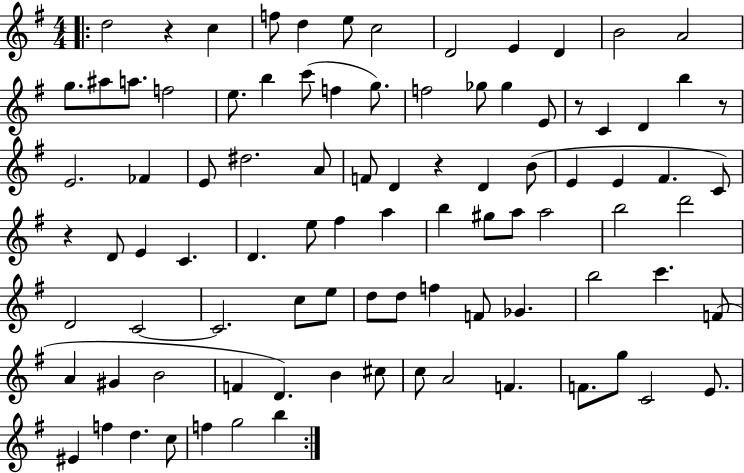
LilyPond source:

{
  \clef treble
  \numericTimeSignature
  \time 4/4
  \key g \major
  \repeat volta 2 { \bar ".|:" d''2 r4 c''4 | f''8 d''4 e''8 c''2 | d'2 e'4 d'4 | b'2 a'2 | \break g''8. ais''8 a''8. f''2 | e''8. b''4 c'''8( f''4 g''8.) | f''2 ges''8 ges''4 e'8 | r8 c'4 d'4 b''4 r8 | \break e'2. fes'4 | e'8 dis''2. a'8 | f'8 d'4 r4 d'4 b'8( | e'4 e'4 fis'4. c'8) | \break r4 d'8 e'4 c'4. | d'4. e''8 fis''4 a''4 | b''4 gis''8 a''8 a''2 | b''2 d'''2 | \break d'2 c'2~ | c'2. c''8 e''8 | d''8 d''8 f''4 f'8 ges'4. | b''2 c'''4. f'8( | \break a'4 gis'4 b'2 | f'4 d'4.) b'4 cis''8 | c''8 a'2 f'4. | f'8. g''8 c'2 e'8. | \break eis'4 f''4 d''4. c''8 | f''4 g''2 b''4 | }
}